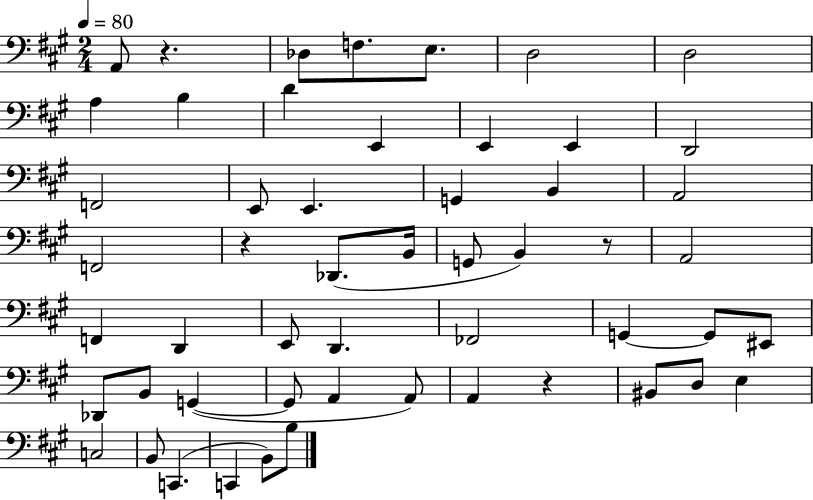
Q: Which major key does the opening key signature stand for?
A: A major